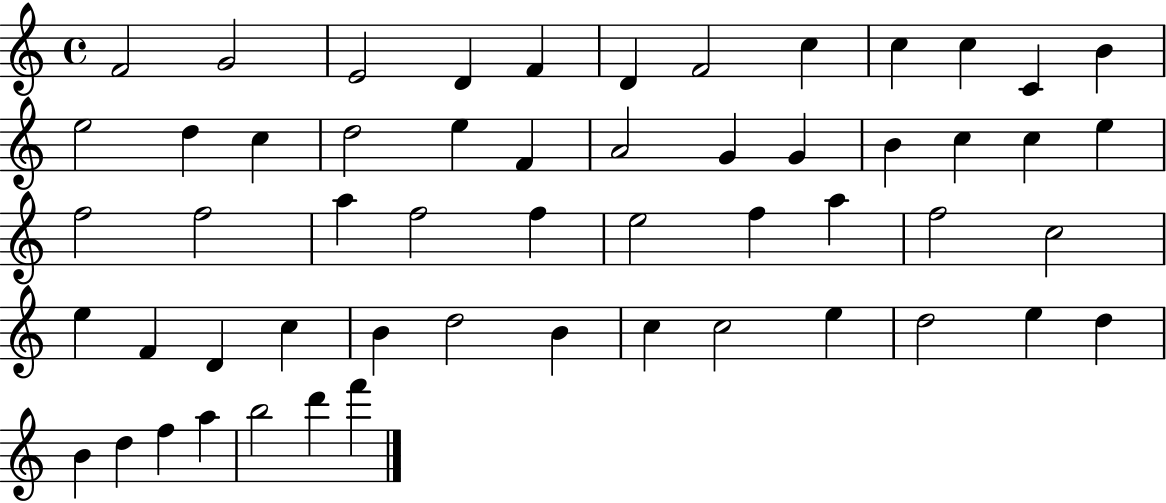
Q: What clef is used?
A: treble